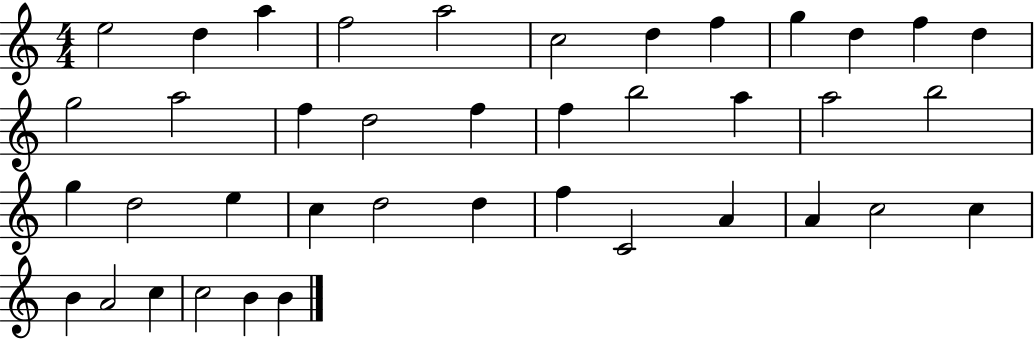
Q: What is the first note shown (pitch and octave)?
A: E5